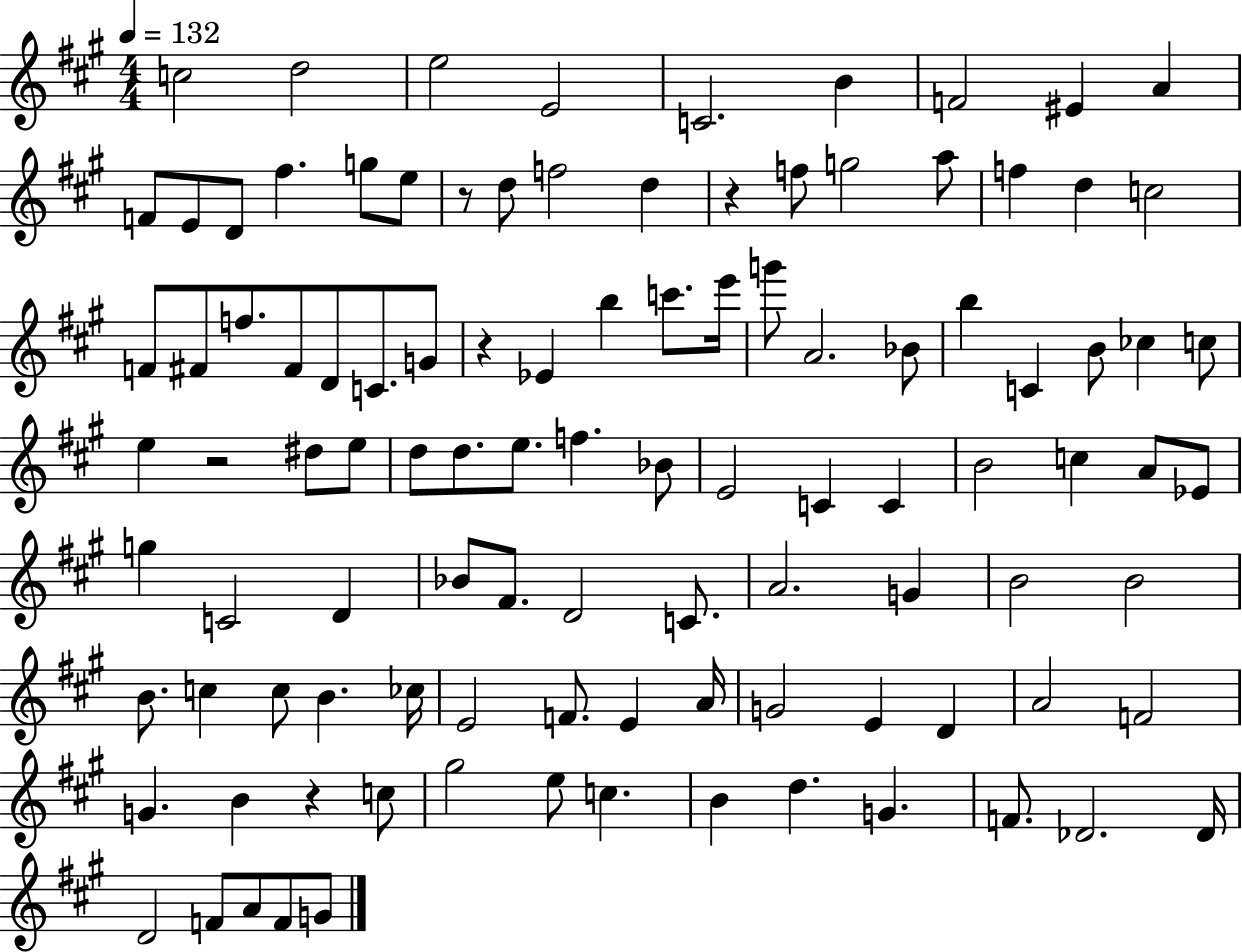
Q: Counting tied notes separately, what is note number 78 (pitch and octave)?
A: A4